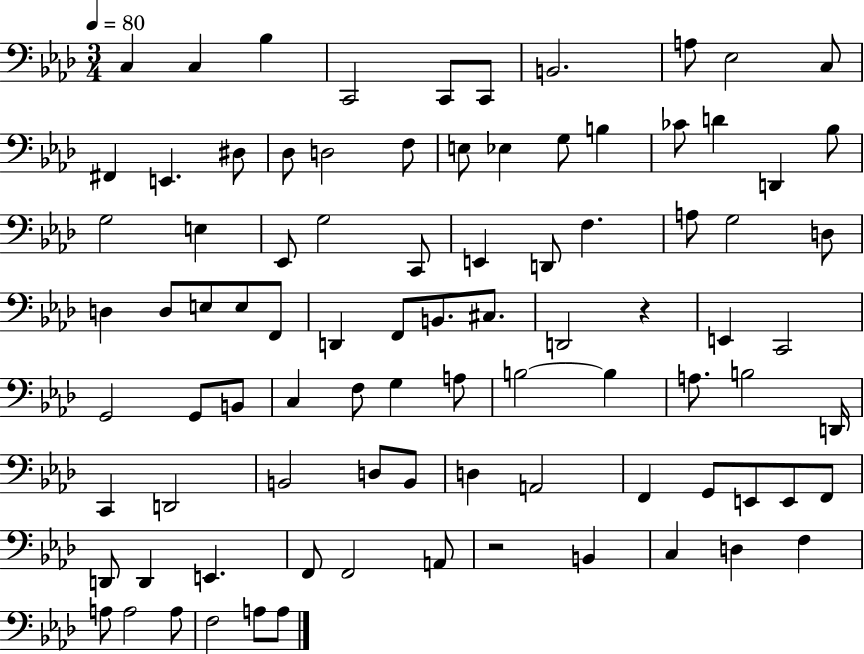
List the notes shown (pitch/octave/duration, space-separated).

C3/q C3/q Bb3/q C2/h C2/e C2/e B2/h. A3/e Eb3/h C3/e F#2/q E2/q. D#3/e Db3/e D3/h F3/e E3/e Eb3/q G3/e B3/q Cb4/e D4/q D2/q Bb3/e G3/h E3/q Eb2/e G3/h C2/e E2/q D2/e F3/q. A3/e G3/h D3/e D3/q D3/e E3/e E3/e F2/e D2/q F2/e B2/e. C#3/e. D2/h R/q E2/q C2/h G2/h G2/e B2/e C3/q F3/e G3/q A3/e B3/h B3/q A3/e. B3/h D2/s C2/q D2/h B2/h D3/e B2/e D3/q A2/h F2/q G2/e E2/e E2/e F2/e D2/e D2/q E2/q. F2/e F2/h A2/e R/h B2/q C3/q D3/q F3/q A3/e A3/h A3/e F3/h A3/e A3/e